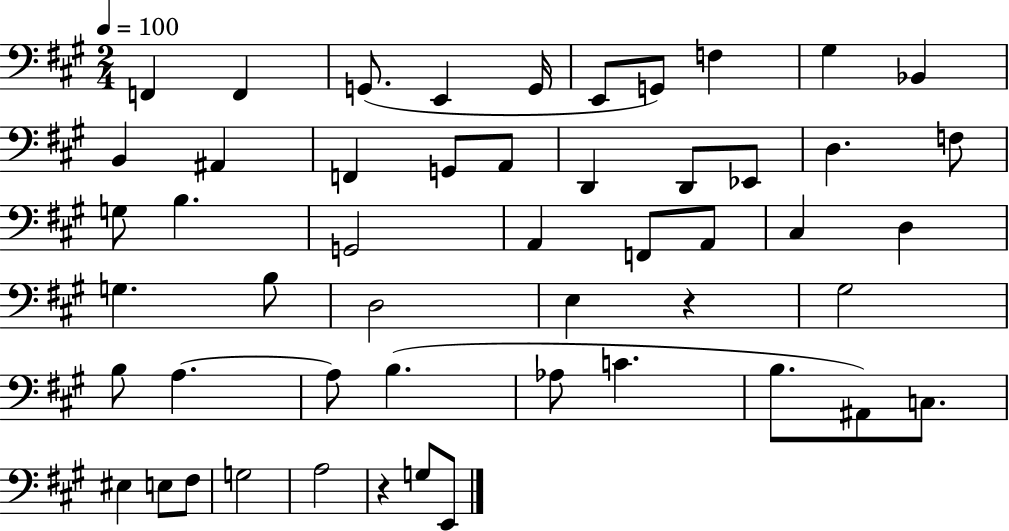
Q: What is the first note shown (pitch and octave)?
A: F2